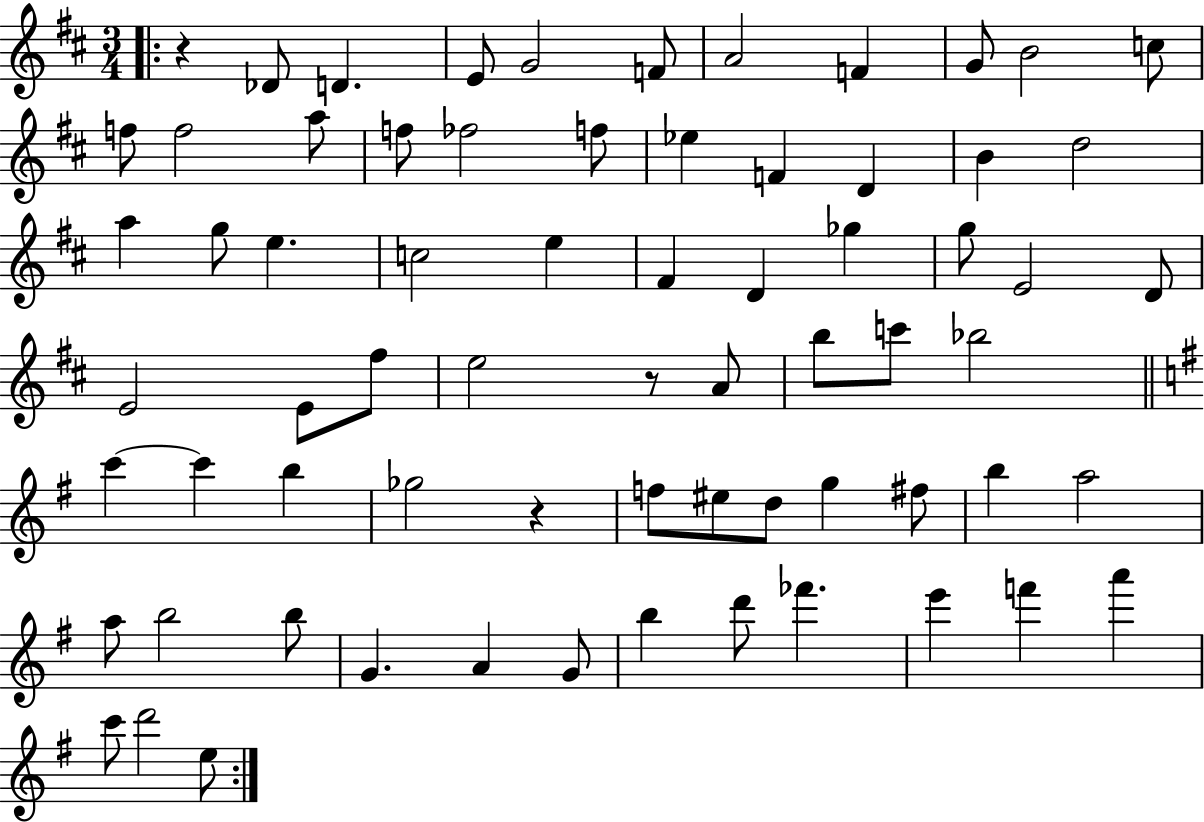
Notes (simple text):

R/q Db4/e D4/q. E4/e G4/h F4/e A4/h F4/q G4/e B4/h C5/e F5/e F5/h A5/e F5/e Fb5/h F5/e Eb5/q F4/q D4/q B4/q D5/h A5/q G5/e E5/q. C5/h E5/q F#4/q D4/q Gb5/q G5/e E4/h D4/e E4/h E4/e F#5/e E5/h R/e A4/e B5/e C6/e Bb5/h C6/q C6/q B5/q Gb5/h R/q F5/e E#5/e D5/e G5/q F#5/e B5/q A5/h A5/e B5/h B5/e G4/q. A4/q G4/e B5/q D6/e Fb6/q. E6/q F6/q A6/q C6/e D6/h E5/e